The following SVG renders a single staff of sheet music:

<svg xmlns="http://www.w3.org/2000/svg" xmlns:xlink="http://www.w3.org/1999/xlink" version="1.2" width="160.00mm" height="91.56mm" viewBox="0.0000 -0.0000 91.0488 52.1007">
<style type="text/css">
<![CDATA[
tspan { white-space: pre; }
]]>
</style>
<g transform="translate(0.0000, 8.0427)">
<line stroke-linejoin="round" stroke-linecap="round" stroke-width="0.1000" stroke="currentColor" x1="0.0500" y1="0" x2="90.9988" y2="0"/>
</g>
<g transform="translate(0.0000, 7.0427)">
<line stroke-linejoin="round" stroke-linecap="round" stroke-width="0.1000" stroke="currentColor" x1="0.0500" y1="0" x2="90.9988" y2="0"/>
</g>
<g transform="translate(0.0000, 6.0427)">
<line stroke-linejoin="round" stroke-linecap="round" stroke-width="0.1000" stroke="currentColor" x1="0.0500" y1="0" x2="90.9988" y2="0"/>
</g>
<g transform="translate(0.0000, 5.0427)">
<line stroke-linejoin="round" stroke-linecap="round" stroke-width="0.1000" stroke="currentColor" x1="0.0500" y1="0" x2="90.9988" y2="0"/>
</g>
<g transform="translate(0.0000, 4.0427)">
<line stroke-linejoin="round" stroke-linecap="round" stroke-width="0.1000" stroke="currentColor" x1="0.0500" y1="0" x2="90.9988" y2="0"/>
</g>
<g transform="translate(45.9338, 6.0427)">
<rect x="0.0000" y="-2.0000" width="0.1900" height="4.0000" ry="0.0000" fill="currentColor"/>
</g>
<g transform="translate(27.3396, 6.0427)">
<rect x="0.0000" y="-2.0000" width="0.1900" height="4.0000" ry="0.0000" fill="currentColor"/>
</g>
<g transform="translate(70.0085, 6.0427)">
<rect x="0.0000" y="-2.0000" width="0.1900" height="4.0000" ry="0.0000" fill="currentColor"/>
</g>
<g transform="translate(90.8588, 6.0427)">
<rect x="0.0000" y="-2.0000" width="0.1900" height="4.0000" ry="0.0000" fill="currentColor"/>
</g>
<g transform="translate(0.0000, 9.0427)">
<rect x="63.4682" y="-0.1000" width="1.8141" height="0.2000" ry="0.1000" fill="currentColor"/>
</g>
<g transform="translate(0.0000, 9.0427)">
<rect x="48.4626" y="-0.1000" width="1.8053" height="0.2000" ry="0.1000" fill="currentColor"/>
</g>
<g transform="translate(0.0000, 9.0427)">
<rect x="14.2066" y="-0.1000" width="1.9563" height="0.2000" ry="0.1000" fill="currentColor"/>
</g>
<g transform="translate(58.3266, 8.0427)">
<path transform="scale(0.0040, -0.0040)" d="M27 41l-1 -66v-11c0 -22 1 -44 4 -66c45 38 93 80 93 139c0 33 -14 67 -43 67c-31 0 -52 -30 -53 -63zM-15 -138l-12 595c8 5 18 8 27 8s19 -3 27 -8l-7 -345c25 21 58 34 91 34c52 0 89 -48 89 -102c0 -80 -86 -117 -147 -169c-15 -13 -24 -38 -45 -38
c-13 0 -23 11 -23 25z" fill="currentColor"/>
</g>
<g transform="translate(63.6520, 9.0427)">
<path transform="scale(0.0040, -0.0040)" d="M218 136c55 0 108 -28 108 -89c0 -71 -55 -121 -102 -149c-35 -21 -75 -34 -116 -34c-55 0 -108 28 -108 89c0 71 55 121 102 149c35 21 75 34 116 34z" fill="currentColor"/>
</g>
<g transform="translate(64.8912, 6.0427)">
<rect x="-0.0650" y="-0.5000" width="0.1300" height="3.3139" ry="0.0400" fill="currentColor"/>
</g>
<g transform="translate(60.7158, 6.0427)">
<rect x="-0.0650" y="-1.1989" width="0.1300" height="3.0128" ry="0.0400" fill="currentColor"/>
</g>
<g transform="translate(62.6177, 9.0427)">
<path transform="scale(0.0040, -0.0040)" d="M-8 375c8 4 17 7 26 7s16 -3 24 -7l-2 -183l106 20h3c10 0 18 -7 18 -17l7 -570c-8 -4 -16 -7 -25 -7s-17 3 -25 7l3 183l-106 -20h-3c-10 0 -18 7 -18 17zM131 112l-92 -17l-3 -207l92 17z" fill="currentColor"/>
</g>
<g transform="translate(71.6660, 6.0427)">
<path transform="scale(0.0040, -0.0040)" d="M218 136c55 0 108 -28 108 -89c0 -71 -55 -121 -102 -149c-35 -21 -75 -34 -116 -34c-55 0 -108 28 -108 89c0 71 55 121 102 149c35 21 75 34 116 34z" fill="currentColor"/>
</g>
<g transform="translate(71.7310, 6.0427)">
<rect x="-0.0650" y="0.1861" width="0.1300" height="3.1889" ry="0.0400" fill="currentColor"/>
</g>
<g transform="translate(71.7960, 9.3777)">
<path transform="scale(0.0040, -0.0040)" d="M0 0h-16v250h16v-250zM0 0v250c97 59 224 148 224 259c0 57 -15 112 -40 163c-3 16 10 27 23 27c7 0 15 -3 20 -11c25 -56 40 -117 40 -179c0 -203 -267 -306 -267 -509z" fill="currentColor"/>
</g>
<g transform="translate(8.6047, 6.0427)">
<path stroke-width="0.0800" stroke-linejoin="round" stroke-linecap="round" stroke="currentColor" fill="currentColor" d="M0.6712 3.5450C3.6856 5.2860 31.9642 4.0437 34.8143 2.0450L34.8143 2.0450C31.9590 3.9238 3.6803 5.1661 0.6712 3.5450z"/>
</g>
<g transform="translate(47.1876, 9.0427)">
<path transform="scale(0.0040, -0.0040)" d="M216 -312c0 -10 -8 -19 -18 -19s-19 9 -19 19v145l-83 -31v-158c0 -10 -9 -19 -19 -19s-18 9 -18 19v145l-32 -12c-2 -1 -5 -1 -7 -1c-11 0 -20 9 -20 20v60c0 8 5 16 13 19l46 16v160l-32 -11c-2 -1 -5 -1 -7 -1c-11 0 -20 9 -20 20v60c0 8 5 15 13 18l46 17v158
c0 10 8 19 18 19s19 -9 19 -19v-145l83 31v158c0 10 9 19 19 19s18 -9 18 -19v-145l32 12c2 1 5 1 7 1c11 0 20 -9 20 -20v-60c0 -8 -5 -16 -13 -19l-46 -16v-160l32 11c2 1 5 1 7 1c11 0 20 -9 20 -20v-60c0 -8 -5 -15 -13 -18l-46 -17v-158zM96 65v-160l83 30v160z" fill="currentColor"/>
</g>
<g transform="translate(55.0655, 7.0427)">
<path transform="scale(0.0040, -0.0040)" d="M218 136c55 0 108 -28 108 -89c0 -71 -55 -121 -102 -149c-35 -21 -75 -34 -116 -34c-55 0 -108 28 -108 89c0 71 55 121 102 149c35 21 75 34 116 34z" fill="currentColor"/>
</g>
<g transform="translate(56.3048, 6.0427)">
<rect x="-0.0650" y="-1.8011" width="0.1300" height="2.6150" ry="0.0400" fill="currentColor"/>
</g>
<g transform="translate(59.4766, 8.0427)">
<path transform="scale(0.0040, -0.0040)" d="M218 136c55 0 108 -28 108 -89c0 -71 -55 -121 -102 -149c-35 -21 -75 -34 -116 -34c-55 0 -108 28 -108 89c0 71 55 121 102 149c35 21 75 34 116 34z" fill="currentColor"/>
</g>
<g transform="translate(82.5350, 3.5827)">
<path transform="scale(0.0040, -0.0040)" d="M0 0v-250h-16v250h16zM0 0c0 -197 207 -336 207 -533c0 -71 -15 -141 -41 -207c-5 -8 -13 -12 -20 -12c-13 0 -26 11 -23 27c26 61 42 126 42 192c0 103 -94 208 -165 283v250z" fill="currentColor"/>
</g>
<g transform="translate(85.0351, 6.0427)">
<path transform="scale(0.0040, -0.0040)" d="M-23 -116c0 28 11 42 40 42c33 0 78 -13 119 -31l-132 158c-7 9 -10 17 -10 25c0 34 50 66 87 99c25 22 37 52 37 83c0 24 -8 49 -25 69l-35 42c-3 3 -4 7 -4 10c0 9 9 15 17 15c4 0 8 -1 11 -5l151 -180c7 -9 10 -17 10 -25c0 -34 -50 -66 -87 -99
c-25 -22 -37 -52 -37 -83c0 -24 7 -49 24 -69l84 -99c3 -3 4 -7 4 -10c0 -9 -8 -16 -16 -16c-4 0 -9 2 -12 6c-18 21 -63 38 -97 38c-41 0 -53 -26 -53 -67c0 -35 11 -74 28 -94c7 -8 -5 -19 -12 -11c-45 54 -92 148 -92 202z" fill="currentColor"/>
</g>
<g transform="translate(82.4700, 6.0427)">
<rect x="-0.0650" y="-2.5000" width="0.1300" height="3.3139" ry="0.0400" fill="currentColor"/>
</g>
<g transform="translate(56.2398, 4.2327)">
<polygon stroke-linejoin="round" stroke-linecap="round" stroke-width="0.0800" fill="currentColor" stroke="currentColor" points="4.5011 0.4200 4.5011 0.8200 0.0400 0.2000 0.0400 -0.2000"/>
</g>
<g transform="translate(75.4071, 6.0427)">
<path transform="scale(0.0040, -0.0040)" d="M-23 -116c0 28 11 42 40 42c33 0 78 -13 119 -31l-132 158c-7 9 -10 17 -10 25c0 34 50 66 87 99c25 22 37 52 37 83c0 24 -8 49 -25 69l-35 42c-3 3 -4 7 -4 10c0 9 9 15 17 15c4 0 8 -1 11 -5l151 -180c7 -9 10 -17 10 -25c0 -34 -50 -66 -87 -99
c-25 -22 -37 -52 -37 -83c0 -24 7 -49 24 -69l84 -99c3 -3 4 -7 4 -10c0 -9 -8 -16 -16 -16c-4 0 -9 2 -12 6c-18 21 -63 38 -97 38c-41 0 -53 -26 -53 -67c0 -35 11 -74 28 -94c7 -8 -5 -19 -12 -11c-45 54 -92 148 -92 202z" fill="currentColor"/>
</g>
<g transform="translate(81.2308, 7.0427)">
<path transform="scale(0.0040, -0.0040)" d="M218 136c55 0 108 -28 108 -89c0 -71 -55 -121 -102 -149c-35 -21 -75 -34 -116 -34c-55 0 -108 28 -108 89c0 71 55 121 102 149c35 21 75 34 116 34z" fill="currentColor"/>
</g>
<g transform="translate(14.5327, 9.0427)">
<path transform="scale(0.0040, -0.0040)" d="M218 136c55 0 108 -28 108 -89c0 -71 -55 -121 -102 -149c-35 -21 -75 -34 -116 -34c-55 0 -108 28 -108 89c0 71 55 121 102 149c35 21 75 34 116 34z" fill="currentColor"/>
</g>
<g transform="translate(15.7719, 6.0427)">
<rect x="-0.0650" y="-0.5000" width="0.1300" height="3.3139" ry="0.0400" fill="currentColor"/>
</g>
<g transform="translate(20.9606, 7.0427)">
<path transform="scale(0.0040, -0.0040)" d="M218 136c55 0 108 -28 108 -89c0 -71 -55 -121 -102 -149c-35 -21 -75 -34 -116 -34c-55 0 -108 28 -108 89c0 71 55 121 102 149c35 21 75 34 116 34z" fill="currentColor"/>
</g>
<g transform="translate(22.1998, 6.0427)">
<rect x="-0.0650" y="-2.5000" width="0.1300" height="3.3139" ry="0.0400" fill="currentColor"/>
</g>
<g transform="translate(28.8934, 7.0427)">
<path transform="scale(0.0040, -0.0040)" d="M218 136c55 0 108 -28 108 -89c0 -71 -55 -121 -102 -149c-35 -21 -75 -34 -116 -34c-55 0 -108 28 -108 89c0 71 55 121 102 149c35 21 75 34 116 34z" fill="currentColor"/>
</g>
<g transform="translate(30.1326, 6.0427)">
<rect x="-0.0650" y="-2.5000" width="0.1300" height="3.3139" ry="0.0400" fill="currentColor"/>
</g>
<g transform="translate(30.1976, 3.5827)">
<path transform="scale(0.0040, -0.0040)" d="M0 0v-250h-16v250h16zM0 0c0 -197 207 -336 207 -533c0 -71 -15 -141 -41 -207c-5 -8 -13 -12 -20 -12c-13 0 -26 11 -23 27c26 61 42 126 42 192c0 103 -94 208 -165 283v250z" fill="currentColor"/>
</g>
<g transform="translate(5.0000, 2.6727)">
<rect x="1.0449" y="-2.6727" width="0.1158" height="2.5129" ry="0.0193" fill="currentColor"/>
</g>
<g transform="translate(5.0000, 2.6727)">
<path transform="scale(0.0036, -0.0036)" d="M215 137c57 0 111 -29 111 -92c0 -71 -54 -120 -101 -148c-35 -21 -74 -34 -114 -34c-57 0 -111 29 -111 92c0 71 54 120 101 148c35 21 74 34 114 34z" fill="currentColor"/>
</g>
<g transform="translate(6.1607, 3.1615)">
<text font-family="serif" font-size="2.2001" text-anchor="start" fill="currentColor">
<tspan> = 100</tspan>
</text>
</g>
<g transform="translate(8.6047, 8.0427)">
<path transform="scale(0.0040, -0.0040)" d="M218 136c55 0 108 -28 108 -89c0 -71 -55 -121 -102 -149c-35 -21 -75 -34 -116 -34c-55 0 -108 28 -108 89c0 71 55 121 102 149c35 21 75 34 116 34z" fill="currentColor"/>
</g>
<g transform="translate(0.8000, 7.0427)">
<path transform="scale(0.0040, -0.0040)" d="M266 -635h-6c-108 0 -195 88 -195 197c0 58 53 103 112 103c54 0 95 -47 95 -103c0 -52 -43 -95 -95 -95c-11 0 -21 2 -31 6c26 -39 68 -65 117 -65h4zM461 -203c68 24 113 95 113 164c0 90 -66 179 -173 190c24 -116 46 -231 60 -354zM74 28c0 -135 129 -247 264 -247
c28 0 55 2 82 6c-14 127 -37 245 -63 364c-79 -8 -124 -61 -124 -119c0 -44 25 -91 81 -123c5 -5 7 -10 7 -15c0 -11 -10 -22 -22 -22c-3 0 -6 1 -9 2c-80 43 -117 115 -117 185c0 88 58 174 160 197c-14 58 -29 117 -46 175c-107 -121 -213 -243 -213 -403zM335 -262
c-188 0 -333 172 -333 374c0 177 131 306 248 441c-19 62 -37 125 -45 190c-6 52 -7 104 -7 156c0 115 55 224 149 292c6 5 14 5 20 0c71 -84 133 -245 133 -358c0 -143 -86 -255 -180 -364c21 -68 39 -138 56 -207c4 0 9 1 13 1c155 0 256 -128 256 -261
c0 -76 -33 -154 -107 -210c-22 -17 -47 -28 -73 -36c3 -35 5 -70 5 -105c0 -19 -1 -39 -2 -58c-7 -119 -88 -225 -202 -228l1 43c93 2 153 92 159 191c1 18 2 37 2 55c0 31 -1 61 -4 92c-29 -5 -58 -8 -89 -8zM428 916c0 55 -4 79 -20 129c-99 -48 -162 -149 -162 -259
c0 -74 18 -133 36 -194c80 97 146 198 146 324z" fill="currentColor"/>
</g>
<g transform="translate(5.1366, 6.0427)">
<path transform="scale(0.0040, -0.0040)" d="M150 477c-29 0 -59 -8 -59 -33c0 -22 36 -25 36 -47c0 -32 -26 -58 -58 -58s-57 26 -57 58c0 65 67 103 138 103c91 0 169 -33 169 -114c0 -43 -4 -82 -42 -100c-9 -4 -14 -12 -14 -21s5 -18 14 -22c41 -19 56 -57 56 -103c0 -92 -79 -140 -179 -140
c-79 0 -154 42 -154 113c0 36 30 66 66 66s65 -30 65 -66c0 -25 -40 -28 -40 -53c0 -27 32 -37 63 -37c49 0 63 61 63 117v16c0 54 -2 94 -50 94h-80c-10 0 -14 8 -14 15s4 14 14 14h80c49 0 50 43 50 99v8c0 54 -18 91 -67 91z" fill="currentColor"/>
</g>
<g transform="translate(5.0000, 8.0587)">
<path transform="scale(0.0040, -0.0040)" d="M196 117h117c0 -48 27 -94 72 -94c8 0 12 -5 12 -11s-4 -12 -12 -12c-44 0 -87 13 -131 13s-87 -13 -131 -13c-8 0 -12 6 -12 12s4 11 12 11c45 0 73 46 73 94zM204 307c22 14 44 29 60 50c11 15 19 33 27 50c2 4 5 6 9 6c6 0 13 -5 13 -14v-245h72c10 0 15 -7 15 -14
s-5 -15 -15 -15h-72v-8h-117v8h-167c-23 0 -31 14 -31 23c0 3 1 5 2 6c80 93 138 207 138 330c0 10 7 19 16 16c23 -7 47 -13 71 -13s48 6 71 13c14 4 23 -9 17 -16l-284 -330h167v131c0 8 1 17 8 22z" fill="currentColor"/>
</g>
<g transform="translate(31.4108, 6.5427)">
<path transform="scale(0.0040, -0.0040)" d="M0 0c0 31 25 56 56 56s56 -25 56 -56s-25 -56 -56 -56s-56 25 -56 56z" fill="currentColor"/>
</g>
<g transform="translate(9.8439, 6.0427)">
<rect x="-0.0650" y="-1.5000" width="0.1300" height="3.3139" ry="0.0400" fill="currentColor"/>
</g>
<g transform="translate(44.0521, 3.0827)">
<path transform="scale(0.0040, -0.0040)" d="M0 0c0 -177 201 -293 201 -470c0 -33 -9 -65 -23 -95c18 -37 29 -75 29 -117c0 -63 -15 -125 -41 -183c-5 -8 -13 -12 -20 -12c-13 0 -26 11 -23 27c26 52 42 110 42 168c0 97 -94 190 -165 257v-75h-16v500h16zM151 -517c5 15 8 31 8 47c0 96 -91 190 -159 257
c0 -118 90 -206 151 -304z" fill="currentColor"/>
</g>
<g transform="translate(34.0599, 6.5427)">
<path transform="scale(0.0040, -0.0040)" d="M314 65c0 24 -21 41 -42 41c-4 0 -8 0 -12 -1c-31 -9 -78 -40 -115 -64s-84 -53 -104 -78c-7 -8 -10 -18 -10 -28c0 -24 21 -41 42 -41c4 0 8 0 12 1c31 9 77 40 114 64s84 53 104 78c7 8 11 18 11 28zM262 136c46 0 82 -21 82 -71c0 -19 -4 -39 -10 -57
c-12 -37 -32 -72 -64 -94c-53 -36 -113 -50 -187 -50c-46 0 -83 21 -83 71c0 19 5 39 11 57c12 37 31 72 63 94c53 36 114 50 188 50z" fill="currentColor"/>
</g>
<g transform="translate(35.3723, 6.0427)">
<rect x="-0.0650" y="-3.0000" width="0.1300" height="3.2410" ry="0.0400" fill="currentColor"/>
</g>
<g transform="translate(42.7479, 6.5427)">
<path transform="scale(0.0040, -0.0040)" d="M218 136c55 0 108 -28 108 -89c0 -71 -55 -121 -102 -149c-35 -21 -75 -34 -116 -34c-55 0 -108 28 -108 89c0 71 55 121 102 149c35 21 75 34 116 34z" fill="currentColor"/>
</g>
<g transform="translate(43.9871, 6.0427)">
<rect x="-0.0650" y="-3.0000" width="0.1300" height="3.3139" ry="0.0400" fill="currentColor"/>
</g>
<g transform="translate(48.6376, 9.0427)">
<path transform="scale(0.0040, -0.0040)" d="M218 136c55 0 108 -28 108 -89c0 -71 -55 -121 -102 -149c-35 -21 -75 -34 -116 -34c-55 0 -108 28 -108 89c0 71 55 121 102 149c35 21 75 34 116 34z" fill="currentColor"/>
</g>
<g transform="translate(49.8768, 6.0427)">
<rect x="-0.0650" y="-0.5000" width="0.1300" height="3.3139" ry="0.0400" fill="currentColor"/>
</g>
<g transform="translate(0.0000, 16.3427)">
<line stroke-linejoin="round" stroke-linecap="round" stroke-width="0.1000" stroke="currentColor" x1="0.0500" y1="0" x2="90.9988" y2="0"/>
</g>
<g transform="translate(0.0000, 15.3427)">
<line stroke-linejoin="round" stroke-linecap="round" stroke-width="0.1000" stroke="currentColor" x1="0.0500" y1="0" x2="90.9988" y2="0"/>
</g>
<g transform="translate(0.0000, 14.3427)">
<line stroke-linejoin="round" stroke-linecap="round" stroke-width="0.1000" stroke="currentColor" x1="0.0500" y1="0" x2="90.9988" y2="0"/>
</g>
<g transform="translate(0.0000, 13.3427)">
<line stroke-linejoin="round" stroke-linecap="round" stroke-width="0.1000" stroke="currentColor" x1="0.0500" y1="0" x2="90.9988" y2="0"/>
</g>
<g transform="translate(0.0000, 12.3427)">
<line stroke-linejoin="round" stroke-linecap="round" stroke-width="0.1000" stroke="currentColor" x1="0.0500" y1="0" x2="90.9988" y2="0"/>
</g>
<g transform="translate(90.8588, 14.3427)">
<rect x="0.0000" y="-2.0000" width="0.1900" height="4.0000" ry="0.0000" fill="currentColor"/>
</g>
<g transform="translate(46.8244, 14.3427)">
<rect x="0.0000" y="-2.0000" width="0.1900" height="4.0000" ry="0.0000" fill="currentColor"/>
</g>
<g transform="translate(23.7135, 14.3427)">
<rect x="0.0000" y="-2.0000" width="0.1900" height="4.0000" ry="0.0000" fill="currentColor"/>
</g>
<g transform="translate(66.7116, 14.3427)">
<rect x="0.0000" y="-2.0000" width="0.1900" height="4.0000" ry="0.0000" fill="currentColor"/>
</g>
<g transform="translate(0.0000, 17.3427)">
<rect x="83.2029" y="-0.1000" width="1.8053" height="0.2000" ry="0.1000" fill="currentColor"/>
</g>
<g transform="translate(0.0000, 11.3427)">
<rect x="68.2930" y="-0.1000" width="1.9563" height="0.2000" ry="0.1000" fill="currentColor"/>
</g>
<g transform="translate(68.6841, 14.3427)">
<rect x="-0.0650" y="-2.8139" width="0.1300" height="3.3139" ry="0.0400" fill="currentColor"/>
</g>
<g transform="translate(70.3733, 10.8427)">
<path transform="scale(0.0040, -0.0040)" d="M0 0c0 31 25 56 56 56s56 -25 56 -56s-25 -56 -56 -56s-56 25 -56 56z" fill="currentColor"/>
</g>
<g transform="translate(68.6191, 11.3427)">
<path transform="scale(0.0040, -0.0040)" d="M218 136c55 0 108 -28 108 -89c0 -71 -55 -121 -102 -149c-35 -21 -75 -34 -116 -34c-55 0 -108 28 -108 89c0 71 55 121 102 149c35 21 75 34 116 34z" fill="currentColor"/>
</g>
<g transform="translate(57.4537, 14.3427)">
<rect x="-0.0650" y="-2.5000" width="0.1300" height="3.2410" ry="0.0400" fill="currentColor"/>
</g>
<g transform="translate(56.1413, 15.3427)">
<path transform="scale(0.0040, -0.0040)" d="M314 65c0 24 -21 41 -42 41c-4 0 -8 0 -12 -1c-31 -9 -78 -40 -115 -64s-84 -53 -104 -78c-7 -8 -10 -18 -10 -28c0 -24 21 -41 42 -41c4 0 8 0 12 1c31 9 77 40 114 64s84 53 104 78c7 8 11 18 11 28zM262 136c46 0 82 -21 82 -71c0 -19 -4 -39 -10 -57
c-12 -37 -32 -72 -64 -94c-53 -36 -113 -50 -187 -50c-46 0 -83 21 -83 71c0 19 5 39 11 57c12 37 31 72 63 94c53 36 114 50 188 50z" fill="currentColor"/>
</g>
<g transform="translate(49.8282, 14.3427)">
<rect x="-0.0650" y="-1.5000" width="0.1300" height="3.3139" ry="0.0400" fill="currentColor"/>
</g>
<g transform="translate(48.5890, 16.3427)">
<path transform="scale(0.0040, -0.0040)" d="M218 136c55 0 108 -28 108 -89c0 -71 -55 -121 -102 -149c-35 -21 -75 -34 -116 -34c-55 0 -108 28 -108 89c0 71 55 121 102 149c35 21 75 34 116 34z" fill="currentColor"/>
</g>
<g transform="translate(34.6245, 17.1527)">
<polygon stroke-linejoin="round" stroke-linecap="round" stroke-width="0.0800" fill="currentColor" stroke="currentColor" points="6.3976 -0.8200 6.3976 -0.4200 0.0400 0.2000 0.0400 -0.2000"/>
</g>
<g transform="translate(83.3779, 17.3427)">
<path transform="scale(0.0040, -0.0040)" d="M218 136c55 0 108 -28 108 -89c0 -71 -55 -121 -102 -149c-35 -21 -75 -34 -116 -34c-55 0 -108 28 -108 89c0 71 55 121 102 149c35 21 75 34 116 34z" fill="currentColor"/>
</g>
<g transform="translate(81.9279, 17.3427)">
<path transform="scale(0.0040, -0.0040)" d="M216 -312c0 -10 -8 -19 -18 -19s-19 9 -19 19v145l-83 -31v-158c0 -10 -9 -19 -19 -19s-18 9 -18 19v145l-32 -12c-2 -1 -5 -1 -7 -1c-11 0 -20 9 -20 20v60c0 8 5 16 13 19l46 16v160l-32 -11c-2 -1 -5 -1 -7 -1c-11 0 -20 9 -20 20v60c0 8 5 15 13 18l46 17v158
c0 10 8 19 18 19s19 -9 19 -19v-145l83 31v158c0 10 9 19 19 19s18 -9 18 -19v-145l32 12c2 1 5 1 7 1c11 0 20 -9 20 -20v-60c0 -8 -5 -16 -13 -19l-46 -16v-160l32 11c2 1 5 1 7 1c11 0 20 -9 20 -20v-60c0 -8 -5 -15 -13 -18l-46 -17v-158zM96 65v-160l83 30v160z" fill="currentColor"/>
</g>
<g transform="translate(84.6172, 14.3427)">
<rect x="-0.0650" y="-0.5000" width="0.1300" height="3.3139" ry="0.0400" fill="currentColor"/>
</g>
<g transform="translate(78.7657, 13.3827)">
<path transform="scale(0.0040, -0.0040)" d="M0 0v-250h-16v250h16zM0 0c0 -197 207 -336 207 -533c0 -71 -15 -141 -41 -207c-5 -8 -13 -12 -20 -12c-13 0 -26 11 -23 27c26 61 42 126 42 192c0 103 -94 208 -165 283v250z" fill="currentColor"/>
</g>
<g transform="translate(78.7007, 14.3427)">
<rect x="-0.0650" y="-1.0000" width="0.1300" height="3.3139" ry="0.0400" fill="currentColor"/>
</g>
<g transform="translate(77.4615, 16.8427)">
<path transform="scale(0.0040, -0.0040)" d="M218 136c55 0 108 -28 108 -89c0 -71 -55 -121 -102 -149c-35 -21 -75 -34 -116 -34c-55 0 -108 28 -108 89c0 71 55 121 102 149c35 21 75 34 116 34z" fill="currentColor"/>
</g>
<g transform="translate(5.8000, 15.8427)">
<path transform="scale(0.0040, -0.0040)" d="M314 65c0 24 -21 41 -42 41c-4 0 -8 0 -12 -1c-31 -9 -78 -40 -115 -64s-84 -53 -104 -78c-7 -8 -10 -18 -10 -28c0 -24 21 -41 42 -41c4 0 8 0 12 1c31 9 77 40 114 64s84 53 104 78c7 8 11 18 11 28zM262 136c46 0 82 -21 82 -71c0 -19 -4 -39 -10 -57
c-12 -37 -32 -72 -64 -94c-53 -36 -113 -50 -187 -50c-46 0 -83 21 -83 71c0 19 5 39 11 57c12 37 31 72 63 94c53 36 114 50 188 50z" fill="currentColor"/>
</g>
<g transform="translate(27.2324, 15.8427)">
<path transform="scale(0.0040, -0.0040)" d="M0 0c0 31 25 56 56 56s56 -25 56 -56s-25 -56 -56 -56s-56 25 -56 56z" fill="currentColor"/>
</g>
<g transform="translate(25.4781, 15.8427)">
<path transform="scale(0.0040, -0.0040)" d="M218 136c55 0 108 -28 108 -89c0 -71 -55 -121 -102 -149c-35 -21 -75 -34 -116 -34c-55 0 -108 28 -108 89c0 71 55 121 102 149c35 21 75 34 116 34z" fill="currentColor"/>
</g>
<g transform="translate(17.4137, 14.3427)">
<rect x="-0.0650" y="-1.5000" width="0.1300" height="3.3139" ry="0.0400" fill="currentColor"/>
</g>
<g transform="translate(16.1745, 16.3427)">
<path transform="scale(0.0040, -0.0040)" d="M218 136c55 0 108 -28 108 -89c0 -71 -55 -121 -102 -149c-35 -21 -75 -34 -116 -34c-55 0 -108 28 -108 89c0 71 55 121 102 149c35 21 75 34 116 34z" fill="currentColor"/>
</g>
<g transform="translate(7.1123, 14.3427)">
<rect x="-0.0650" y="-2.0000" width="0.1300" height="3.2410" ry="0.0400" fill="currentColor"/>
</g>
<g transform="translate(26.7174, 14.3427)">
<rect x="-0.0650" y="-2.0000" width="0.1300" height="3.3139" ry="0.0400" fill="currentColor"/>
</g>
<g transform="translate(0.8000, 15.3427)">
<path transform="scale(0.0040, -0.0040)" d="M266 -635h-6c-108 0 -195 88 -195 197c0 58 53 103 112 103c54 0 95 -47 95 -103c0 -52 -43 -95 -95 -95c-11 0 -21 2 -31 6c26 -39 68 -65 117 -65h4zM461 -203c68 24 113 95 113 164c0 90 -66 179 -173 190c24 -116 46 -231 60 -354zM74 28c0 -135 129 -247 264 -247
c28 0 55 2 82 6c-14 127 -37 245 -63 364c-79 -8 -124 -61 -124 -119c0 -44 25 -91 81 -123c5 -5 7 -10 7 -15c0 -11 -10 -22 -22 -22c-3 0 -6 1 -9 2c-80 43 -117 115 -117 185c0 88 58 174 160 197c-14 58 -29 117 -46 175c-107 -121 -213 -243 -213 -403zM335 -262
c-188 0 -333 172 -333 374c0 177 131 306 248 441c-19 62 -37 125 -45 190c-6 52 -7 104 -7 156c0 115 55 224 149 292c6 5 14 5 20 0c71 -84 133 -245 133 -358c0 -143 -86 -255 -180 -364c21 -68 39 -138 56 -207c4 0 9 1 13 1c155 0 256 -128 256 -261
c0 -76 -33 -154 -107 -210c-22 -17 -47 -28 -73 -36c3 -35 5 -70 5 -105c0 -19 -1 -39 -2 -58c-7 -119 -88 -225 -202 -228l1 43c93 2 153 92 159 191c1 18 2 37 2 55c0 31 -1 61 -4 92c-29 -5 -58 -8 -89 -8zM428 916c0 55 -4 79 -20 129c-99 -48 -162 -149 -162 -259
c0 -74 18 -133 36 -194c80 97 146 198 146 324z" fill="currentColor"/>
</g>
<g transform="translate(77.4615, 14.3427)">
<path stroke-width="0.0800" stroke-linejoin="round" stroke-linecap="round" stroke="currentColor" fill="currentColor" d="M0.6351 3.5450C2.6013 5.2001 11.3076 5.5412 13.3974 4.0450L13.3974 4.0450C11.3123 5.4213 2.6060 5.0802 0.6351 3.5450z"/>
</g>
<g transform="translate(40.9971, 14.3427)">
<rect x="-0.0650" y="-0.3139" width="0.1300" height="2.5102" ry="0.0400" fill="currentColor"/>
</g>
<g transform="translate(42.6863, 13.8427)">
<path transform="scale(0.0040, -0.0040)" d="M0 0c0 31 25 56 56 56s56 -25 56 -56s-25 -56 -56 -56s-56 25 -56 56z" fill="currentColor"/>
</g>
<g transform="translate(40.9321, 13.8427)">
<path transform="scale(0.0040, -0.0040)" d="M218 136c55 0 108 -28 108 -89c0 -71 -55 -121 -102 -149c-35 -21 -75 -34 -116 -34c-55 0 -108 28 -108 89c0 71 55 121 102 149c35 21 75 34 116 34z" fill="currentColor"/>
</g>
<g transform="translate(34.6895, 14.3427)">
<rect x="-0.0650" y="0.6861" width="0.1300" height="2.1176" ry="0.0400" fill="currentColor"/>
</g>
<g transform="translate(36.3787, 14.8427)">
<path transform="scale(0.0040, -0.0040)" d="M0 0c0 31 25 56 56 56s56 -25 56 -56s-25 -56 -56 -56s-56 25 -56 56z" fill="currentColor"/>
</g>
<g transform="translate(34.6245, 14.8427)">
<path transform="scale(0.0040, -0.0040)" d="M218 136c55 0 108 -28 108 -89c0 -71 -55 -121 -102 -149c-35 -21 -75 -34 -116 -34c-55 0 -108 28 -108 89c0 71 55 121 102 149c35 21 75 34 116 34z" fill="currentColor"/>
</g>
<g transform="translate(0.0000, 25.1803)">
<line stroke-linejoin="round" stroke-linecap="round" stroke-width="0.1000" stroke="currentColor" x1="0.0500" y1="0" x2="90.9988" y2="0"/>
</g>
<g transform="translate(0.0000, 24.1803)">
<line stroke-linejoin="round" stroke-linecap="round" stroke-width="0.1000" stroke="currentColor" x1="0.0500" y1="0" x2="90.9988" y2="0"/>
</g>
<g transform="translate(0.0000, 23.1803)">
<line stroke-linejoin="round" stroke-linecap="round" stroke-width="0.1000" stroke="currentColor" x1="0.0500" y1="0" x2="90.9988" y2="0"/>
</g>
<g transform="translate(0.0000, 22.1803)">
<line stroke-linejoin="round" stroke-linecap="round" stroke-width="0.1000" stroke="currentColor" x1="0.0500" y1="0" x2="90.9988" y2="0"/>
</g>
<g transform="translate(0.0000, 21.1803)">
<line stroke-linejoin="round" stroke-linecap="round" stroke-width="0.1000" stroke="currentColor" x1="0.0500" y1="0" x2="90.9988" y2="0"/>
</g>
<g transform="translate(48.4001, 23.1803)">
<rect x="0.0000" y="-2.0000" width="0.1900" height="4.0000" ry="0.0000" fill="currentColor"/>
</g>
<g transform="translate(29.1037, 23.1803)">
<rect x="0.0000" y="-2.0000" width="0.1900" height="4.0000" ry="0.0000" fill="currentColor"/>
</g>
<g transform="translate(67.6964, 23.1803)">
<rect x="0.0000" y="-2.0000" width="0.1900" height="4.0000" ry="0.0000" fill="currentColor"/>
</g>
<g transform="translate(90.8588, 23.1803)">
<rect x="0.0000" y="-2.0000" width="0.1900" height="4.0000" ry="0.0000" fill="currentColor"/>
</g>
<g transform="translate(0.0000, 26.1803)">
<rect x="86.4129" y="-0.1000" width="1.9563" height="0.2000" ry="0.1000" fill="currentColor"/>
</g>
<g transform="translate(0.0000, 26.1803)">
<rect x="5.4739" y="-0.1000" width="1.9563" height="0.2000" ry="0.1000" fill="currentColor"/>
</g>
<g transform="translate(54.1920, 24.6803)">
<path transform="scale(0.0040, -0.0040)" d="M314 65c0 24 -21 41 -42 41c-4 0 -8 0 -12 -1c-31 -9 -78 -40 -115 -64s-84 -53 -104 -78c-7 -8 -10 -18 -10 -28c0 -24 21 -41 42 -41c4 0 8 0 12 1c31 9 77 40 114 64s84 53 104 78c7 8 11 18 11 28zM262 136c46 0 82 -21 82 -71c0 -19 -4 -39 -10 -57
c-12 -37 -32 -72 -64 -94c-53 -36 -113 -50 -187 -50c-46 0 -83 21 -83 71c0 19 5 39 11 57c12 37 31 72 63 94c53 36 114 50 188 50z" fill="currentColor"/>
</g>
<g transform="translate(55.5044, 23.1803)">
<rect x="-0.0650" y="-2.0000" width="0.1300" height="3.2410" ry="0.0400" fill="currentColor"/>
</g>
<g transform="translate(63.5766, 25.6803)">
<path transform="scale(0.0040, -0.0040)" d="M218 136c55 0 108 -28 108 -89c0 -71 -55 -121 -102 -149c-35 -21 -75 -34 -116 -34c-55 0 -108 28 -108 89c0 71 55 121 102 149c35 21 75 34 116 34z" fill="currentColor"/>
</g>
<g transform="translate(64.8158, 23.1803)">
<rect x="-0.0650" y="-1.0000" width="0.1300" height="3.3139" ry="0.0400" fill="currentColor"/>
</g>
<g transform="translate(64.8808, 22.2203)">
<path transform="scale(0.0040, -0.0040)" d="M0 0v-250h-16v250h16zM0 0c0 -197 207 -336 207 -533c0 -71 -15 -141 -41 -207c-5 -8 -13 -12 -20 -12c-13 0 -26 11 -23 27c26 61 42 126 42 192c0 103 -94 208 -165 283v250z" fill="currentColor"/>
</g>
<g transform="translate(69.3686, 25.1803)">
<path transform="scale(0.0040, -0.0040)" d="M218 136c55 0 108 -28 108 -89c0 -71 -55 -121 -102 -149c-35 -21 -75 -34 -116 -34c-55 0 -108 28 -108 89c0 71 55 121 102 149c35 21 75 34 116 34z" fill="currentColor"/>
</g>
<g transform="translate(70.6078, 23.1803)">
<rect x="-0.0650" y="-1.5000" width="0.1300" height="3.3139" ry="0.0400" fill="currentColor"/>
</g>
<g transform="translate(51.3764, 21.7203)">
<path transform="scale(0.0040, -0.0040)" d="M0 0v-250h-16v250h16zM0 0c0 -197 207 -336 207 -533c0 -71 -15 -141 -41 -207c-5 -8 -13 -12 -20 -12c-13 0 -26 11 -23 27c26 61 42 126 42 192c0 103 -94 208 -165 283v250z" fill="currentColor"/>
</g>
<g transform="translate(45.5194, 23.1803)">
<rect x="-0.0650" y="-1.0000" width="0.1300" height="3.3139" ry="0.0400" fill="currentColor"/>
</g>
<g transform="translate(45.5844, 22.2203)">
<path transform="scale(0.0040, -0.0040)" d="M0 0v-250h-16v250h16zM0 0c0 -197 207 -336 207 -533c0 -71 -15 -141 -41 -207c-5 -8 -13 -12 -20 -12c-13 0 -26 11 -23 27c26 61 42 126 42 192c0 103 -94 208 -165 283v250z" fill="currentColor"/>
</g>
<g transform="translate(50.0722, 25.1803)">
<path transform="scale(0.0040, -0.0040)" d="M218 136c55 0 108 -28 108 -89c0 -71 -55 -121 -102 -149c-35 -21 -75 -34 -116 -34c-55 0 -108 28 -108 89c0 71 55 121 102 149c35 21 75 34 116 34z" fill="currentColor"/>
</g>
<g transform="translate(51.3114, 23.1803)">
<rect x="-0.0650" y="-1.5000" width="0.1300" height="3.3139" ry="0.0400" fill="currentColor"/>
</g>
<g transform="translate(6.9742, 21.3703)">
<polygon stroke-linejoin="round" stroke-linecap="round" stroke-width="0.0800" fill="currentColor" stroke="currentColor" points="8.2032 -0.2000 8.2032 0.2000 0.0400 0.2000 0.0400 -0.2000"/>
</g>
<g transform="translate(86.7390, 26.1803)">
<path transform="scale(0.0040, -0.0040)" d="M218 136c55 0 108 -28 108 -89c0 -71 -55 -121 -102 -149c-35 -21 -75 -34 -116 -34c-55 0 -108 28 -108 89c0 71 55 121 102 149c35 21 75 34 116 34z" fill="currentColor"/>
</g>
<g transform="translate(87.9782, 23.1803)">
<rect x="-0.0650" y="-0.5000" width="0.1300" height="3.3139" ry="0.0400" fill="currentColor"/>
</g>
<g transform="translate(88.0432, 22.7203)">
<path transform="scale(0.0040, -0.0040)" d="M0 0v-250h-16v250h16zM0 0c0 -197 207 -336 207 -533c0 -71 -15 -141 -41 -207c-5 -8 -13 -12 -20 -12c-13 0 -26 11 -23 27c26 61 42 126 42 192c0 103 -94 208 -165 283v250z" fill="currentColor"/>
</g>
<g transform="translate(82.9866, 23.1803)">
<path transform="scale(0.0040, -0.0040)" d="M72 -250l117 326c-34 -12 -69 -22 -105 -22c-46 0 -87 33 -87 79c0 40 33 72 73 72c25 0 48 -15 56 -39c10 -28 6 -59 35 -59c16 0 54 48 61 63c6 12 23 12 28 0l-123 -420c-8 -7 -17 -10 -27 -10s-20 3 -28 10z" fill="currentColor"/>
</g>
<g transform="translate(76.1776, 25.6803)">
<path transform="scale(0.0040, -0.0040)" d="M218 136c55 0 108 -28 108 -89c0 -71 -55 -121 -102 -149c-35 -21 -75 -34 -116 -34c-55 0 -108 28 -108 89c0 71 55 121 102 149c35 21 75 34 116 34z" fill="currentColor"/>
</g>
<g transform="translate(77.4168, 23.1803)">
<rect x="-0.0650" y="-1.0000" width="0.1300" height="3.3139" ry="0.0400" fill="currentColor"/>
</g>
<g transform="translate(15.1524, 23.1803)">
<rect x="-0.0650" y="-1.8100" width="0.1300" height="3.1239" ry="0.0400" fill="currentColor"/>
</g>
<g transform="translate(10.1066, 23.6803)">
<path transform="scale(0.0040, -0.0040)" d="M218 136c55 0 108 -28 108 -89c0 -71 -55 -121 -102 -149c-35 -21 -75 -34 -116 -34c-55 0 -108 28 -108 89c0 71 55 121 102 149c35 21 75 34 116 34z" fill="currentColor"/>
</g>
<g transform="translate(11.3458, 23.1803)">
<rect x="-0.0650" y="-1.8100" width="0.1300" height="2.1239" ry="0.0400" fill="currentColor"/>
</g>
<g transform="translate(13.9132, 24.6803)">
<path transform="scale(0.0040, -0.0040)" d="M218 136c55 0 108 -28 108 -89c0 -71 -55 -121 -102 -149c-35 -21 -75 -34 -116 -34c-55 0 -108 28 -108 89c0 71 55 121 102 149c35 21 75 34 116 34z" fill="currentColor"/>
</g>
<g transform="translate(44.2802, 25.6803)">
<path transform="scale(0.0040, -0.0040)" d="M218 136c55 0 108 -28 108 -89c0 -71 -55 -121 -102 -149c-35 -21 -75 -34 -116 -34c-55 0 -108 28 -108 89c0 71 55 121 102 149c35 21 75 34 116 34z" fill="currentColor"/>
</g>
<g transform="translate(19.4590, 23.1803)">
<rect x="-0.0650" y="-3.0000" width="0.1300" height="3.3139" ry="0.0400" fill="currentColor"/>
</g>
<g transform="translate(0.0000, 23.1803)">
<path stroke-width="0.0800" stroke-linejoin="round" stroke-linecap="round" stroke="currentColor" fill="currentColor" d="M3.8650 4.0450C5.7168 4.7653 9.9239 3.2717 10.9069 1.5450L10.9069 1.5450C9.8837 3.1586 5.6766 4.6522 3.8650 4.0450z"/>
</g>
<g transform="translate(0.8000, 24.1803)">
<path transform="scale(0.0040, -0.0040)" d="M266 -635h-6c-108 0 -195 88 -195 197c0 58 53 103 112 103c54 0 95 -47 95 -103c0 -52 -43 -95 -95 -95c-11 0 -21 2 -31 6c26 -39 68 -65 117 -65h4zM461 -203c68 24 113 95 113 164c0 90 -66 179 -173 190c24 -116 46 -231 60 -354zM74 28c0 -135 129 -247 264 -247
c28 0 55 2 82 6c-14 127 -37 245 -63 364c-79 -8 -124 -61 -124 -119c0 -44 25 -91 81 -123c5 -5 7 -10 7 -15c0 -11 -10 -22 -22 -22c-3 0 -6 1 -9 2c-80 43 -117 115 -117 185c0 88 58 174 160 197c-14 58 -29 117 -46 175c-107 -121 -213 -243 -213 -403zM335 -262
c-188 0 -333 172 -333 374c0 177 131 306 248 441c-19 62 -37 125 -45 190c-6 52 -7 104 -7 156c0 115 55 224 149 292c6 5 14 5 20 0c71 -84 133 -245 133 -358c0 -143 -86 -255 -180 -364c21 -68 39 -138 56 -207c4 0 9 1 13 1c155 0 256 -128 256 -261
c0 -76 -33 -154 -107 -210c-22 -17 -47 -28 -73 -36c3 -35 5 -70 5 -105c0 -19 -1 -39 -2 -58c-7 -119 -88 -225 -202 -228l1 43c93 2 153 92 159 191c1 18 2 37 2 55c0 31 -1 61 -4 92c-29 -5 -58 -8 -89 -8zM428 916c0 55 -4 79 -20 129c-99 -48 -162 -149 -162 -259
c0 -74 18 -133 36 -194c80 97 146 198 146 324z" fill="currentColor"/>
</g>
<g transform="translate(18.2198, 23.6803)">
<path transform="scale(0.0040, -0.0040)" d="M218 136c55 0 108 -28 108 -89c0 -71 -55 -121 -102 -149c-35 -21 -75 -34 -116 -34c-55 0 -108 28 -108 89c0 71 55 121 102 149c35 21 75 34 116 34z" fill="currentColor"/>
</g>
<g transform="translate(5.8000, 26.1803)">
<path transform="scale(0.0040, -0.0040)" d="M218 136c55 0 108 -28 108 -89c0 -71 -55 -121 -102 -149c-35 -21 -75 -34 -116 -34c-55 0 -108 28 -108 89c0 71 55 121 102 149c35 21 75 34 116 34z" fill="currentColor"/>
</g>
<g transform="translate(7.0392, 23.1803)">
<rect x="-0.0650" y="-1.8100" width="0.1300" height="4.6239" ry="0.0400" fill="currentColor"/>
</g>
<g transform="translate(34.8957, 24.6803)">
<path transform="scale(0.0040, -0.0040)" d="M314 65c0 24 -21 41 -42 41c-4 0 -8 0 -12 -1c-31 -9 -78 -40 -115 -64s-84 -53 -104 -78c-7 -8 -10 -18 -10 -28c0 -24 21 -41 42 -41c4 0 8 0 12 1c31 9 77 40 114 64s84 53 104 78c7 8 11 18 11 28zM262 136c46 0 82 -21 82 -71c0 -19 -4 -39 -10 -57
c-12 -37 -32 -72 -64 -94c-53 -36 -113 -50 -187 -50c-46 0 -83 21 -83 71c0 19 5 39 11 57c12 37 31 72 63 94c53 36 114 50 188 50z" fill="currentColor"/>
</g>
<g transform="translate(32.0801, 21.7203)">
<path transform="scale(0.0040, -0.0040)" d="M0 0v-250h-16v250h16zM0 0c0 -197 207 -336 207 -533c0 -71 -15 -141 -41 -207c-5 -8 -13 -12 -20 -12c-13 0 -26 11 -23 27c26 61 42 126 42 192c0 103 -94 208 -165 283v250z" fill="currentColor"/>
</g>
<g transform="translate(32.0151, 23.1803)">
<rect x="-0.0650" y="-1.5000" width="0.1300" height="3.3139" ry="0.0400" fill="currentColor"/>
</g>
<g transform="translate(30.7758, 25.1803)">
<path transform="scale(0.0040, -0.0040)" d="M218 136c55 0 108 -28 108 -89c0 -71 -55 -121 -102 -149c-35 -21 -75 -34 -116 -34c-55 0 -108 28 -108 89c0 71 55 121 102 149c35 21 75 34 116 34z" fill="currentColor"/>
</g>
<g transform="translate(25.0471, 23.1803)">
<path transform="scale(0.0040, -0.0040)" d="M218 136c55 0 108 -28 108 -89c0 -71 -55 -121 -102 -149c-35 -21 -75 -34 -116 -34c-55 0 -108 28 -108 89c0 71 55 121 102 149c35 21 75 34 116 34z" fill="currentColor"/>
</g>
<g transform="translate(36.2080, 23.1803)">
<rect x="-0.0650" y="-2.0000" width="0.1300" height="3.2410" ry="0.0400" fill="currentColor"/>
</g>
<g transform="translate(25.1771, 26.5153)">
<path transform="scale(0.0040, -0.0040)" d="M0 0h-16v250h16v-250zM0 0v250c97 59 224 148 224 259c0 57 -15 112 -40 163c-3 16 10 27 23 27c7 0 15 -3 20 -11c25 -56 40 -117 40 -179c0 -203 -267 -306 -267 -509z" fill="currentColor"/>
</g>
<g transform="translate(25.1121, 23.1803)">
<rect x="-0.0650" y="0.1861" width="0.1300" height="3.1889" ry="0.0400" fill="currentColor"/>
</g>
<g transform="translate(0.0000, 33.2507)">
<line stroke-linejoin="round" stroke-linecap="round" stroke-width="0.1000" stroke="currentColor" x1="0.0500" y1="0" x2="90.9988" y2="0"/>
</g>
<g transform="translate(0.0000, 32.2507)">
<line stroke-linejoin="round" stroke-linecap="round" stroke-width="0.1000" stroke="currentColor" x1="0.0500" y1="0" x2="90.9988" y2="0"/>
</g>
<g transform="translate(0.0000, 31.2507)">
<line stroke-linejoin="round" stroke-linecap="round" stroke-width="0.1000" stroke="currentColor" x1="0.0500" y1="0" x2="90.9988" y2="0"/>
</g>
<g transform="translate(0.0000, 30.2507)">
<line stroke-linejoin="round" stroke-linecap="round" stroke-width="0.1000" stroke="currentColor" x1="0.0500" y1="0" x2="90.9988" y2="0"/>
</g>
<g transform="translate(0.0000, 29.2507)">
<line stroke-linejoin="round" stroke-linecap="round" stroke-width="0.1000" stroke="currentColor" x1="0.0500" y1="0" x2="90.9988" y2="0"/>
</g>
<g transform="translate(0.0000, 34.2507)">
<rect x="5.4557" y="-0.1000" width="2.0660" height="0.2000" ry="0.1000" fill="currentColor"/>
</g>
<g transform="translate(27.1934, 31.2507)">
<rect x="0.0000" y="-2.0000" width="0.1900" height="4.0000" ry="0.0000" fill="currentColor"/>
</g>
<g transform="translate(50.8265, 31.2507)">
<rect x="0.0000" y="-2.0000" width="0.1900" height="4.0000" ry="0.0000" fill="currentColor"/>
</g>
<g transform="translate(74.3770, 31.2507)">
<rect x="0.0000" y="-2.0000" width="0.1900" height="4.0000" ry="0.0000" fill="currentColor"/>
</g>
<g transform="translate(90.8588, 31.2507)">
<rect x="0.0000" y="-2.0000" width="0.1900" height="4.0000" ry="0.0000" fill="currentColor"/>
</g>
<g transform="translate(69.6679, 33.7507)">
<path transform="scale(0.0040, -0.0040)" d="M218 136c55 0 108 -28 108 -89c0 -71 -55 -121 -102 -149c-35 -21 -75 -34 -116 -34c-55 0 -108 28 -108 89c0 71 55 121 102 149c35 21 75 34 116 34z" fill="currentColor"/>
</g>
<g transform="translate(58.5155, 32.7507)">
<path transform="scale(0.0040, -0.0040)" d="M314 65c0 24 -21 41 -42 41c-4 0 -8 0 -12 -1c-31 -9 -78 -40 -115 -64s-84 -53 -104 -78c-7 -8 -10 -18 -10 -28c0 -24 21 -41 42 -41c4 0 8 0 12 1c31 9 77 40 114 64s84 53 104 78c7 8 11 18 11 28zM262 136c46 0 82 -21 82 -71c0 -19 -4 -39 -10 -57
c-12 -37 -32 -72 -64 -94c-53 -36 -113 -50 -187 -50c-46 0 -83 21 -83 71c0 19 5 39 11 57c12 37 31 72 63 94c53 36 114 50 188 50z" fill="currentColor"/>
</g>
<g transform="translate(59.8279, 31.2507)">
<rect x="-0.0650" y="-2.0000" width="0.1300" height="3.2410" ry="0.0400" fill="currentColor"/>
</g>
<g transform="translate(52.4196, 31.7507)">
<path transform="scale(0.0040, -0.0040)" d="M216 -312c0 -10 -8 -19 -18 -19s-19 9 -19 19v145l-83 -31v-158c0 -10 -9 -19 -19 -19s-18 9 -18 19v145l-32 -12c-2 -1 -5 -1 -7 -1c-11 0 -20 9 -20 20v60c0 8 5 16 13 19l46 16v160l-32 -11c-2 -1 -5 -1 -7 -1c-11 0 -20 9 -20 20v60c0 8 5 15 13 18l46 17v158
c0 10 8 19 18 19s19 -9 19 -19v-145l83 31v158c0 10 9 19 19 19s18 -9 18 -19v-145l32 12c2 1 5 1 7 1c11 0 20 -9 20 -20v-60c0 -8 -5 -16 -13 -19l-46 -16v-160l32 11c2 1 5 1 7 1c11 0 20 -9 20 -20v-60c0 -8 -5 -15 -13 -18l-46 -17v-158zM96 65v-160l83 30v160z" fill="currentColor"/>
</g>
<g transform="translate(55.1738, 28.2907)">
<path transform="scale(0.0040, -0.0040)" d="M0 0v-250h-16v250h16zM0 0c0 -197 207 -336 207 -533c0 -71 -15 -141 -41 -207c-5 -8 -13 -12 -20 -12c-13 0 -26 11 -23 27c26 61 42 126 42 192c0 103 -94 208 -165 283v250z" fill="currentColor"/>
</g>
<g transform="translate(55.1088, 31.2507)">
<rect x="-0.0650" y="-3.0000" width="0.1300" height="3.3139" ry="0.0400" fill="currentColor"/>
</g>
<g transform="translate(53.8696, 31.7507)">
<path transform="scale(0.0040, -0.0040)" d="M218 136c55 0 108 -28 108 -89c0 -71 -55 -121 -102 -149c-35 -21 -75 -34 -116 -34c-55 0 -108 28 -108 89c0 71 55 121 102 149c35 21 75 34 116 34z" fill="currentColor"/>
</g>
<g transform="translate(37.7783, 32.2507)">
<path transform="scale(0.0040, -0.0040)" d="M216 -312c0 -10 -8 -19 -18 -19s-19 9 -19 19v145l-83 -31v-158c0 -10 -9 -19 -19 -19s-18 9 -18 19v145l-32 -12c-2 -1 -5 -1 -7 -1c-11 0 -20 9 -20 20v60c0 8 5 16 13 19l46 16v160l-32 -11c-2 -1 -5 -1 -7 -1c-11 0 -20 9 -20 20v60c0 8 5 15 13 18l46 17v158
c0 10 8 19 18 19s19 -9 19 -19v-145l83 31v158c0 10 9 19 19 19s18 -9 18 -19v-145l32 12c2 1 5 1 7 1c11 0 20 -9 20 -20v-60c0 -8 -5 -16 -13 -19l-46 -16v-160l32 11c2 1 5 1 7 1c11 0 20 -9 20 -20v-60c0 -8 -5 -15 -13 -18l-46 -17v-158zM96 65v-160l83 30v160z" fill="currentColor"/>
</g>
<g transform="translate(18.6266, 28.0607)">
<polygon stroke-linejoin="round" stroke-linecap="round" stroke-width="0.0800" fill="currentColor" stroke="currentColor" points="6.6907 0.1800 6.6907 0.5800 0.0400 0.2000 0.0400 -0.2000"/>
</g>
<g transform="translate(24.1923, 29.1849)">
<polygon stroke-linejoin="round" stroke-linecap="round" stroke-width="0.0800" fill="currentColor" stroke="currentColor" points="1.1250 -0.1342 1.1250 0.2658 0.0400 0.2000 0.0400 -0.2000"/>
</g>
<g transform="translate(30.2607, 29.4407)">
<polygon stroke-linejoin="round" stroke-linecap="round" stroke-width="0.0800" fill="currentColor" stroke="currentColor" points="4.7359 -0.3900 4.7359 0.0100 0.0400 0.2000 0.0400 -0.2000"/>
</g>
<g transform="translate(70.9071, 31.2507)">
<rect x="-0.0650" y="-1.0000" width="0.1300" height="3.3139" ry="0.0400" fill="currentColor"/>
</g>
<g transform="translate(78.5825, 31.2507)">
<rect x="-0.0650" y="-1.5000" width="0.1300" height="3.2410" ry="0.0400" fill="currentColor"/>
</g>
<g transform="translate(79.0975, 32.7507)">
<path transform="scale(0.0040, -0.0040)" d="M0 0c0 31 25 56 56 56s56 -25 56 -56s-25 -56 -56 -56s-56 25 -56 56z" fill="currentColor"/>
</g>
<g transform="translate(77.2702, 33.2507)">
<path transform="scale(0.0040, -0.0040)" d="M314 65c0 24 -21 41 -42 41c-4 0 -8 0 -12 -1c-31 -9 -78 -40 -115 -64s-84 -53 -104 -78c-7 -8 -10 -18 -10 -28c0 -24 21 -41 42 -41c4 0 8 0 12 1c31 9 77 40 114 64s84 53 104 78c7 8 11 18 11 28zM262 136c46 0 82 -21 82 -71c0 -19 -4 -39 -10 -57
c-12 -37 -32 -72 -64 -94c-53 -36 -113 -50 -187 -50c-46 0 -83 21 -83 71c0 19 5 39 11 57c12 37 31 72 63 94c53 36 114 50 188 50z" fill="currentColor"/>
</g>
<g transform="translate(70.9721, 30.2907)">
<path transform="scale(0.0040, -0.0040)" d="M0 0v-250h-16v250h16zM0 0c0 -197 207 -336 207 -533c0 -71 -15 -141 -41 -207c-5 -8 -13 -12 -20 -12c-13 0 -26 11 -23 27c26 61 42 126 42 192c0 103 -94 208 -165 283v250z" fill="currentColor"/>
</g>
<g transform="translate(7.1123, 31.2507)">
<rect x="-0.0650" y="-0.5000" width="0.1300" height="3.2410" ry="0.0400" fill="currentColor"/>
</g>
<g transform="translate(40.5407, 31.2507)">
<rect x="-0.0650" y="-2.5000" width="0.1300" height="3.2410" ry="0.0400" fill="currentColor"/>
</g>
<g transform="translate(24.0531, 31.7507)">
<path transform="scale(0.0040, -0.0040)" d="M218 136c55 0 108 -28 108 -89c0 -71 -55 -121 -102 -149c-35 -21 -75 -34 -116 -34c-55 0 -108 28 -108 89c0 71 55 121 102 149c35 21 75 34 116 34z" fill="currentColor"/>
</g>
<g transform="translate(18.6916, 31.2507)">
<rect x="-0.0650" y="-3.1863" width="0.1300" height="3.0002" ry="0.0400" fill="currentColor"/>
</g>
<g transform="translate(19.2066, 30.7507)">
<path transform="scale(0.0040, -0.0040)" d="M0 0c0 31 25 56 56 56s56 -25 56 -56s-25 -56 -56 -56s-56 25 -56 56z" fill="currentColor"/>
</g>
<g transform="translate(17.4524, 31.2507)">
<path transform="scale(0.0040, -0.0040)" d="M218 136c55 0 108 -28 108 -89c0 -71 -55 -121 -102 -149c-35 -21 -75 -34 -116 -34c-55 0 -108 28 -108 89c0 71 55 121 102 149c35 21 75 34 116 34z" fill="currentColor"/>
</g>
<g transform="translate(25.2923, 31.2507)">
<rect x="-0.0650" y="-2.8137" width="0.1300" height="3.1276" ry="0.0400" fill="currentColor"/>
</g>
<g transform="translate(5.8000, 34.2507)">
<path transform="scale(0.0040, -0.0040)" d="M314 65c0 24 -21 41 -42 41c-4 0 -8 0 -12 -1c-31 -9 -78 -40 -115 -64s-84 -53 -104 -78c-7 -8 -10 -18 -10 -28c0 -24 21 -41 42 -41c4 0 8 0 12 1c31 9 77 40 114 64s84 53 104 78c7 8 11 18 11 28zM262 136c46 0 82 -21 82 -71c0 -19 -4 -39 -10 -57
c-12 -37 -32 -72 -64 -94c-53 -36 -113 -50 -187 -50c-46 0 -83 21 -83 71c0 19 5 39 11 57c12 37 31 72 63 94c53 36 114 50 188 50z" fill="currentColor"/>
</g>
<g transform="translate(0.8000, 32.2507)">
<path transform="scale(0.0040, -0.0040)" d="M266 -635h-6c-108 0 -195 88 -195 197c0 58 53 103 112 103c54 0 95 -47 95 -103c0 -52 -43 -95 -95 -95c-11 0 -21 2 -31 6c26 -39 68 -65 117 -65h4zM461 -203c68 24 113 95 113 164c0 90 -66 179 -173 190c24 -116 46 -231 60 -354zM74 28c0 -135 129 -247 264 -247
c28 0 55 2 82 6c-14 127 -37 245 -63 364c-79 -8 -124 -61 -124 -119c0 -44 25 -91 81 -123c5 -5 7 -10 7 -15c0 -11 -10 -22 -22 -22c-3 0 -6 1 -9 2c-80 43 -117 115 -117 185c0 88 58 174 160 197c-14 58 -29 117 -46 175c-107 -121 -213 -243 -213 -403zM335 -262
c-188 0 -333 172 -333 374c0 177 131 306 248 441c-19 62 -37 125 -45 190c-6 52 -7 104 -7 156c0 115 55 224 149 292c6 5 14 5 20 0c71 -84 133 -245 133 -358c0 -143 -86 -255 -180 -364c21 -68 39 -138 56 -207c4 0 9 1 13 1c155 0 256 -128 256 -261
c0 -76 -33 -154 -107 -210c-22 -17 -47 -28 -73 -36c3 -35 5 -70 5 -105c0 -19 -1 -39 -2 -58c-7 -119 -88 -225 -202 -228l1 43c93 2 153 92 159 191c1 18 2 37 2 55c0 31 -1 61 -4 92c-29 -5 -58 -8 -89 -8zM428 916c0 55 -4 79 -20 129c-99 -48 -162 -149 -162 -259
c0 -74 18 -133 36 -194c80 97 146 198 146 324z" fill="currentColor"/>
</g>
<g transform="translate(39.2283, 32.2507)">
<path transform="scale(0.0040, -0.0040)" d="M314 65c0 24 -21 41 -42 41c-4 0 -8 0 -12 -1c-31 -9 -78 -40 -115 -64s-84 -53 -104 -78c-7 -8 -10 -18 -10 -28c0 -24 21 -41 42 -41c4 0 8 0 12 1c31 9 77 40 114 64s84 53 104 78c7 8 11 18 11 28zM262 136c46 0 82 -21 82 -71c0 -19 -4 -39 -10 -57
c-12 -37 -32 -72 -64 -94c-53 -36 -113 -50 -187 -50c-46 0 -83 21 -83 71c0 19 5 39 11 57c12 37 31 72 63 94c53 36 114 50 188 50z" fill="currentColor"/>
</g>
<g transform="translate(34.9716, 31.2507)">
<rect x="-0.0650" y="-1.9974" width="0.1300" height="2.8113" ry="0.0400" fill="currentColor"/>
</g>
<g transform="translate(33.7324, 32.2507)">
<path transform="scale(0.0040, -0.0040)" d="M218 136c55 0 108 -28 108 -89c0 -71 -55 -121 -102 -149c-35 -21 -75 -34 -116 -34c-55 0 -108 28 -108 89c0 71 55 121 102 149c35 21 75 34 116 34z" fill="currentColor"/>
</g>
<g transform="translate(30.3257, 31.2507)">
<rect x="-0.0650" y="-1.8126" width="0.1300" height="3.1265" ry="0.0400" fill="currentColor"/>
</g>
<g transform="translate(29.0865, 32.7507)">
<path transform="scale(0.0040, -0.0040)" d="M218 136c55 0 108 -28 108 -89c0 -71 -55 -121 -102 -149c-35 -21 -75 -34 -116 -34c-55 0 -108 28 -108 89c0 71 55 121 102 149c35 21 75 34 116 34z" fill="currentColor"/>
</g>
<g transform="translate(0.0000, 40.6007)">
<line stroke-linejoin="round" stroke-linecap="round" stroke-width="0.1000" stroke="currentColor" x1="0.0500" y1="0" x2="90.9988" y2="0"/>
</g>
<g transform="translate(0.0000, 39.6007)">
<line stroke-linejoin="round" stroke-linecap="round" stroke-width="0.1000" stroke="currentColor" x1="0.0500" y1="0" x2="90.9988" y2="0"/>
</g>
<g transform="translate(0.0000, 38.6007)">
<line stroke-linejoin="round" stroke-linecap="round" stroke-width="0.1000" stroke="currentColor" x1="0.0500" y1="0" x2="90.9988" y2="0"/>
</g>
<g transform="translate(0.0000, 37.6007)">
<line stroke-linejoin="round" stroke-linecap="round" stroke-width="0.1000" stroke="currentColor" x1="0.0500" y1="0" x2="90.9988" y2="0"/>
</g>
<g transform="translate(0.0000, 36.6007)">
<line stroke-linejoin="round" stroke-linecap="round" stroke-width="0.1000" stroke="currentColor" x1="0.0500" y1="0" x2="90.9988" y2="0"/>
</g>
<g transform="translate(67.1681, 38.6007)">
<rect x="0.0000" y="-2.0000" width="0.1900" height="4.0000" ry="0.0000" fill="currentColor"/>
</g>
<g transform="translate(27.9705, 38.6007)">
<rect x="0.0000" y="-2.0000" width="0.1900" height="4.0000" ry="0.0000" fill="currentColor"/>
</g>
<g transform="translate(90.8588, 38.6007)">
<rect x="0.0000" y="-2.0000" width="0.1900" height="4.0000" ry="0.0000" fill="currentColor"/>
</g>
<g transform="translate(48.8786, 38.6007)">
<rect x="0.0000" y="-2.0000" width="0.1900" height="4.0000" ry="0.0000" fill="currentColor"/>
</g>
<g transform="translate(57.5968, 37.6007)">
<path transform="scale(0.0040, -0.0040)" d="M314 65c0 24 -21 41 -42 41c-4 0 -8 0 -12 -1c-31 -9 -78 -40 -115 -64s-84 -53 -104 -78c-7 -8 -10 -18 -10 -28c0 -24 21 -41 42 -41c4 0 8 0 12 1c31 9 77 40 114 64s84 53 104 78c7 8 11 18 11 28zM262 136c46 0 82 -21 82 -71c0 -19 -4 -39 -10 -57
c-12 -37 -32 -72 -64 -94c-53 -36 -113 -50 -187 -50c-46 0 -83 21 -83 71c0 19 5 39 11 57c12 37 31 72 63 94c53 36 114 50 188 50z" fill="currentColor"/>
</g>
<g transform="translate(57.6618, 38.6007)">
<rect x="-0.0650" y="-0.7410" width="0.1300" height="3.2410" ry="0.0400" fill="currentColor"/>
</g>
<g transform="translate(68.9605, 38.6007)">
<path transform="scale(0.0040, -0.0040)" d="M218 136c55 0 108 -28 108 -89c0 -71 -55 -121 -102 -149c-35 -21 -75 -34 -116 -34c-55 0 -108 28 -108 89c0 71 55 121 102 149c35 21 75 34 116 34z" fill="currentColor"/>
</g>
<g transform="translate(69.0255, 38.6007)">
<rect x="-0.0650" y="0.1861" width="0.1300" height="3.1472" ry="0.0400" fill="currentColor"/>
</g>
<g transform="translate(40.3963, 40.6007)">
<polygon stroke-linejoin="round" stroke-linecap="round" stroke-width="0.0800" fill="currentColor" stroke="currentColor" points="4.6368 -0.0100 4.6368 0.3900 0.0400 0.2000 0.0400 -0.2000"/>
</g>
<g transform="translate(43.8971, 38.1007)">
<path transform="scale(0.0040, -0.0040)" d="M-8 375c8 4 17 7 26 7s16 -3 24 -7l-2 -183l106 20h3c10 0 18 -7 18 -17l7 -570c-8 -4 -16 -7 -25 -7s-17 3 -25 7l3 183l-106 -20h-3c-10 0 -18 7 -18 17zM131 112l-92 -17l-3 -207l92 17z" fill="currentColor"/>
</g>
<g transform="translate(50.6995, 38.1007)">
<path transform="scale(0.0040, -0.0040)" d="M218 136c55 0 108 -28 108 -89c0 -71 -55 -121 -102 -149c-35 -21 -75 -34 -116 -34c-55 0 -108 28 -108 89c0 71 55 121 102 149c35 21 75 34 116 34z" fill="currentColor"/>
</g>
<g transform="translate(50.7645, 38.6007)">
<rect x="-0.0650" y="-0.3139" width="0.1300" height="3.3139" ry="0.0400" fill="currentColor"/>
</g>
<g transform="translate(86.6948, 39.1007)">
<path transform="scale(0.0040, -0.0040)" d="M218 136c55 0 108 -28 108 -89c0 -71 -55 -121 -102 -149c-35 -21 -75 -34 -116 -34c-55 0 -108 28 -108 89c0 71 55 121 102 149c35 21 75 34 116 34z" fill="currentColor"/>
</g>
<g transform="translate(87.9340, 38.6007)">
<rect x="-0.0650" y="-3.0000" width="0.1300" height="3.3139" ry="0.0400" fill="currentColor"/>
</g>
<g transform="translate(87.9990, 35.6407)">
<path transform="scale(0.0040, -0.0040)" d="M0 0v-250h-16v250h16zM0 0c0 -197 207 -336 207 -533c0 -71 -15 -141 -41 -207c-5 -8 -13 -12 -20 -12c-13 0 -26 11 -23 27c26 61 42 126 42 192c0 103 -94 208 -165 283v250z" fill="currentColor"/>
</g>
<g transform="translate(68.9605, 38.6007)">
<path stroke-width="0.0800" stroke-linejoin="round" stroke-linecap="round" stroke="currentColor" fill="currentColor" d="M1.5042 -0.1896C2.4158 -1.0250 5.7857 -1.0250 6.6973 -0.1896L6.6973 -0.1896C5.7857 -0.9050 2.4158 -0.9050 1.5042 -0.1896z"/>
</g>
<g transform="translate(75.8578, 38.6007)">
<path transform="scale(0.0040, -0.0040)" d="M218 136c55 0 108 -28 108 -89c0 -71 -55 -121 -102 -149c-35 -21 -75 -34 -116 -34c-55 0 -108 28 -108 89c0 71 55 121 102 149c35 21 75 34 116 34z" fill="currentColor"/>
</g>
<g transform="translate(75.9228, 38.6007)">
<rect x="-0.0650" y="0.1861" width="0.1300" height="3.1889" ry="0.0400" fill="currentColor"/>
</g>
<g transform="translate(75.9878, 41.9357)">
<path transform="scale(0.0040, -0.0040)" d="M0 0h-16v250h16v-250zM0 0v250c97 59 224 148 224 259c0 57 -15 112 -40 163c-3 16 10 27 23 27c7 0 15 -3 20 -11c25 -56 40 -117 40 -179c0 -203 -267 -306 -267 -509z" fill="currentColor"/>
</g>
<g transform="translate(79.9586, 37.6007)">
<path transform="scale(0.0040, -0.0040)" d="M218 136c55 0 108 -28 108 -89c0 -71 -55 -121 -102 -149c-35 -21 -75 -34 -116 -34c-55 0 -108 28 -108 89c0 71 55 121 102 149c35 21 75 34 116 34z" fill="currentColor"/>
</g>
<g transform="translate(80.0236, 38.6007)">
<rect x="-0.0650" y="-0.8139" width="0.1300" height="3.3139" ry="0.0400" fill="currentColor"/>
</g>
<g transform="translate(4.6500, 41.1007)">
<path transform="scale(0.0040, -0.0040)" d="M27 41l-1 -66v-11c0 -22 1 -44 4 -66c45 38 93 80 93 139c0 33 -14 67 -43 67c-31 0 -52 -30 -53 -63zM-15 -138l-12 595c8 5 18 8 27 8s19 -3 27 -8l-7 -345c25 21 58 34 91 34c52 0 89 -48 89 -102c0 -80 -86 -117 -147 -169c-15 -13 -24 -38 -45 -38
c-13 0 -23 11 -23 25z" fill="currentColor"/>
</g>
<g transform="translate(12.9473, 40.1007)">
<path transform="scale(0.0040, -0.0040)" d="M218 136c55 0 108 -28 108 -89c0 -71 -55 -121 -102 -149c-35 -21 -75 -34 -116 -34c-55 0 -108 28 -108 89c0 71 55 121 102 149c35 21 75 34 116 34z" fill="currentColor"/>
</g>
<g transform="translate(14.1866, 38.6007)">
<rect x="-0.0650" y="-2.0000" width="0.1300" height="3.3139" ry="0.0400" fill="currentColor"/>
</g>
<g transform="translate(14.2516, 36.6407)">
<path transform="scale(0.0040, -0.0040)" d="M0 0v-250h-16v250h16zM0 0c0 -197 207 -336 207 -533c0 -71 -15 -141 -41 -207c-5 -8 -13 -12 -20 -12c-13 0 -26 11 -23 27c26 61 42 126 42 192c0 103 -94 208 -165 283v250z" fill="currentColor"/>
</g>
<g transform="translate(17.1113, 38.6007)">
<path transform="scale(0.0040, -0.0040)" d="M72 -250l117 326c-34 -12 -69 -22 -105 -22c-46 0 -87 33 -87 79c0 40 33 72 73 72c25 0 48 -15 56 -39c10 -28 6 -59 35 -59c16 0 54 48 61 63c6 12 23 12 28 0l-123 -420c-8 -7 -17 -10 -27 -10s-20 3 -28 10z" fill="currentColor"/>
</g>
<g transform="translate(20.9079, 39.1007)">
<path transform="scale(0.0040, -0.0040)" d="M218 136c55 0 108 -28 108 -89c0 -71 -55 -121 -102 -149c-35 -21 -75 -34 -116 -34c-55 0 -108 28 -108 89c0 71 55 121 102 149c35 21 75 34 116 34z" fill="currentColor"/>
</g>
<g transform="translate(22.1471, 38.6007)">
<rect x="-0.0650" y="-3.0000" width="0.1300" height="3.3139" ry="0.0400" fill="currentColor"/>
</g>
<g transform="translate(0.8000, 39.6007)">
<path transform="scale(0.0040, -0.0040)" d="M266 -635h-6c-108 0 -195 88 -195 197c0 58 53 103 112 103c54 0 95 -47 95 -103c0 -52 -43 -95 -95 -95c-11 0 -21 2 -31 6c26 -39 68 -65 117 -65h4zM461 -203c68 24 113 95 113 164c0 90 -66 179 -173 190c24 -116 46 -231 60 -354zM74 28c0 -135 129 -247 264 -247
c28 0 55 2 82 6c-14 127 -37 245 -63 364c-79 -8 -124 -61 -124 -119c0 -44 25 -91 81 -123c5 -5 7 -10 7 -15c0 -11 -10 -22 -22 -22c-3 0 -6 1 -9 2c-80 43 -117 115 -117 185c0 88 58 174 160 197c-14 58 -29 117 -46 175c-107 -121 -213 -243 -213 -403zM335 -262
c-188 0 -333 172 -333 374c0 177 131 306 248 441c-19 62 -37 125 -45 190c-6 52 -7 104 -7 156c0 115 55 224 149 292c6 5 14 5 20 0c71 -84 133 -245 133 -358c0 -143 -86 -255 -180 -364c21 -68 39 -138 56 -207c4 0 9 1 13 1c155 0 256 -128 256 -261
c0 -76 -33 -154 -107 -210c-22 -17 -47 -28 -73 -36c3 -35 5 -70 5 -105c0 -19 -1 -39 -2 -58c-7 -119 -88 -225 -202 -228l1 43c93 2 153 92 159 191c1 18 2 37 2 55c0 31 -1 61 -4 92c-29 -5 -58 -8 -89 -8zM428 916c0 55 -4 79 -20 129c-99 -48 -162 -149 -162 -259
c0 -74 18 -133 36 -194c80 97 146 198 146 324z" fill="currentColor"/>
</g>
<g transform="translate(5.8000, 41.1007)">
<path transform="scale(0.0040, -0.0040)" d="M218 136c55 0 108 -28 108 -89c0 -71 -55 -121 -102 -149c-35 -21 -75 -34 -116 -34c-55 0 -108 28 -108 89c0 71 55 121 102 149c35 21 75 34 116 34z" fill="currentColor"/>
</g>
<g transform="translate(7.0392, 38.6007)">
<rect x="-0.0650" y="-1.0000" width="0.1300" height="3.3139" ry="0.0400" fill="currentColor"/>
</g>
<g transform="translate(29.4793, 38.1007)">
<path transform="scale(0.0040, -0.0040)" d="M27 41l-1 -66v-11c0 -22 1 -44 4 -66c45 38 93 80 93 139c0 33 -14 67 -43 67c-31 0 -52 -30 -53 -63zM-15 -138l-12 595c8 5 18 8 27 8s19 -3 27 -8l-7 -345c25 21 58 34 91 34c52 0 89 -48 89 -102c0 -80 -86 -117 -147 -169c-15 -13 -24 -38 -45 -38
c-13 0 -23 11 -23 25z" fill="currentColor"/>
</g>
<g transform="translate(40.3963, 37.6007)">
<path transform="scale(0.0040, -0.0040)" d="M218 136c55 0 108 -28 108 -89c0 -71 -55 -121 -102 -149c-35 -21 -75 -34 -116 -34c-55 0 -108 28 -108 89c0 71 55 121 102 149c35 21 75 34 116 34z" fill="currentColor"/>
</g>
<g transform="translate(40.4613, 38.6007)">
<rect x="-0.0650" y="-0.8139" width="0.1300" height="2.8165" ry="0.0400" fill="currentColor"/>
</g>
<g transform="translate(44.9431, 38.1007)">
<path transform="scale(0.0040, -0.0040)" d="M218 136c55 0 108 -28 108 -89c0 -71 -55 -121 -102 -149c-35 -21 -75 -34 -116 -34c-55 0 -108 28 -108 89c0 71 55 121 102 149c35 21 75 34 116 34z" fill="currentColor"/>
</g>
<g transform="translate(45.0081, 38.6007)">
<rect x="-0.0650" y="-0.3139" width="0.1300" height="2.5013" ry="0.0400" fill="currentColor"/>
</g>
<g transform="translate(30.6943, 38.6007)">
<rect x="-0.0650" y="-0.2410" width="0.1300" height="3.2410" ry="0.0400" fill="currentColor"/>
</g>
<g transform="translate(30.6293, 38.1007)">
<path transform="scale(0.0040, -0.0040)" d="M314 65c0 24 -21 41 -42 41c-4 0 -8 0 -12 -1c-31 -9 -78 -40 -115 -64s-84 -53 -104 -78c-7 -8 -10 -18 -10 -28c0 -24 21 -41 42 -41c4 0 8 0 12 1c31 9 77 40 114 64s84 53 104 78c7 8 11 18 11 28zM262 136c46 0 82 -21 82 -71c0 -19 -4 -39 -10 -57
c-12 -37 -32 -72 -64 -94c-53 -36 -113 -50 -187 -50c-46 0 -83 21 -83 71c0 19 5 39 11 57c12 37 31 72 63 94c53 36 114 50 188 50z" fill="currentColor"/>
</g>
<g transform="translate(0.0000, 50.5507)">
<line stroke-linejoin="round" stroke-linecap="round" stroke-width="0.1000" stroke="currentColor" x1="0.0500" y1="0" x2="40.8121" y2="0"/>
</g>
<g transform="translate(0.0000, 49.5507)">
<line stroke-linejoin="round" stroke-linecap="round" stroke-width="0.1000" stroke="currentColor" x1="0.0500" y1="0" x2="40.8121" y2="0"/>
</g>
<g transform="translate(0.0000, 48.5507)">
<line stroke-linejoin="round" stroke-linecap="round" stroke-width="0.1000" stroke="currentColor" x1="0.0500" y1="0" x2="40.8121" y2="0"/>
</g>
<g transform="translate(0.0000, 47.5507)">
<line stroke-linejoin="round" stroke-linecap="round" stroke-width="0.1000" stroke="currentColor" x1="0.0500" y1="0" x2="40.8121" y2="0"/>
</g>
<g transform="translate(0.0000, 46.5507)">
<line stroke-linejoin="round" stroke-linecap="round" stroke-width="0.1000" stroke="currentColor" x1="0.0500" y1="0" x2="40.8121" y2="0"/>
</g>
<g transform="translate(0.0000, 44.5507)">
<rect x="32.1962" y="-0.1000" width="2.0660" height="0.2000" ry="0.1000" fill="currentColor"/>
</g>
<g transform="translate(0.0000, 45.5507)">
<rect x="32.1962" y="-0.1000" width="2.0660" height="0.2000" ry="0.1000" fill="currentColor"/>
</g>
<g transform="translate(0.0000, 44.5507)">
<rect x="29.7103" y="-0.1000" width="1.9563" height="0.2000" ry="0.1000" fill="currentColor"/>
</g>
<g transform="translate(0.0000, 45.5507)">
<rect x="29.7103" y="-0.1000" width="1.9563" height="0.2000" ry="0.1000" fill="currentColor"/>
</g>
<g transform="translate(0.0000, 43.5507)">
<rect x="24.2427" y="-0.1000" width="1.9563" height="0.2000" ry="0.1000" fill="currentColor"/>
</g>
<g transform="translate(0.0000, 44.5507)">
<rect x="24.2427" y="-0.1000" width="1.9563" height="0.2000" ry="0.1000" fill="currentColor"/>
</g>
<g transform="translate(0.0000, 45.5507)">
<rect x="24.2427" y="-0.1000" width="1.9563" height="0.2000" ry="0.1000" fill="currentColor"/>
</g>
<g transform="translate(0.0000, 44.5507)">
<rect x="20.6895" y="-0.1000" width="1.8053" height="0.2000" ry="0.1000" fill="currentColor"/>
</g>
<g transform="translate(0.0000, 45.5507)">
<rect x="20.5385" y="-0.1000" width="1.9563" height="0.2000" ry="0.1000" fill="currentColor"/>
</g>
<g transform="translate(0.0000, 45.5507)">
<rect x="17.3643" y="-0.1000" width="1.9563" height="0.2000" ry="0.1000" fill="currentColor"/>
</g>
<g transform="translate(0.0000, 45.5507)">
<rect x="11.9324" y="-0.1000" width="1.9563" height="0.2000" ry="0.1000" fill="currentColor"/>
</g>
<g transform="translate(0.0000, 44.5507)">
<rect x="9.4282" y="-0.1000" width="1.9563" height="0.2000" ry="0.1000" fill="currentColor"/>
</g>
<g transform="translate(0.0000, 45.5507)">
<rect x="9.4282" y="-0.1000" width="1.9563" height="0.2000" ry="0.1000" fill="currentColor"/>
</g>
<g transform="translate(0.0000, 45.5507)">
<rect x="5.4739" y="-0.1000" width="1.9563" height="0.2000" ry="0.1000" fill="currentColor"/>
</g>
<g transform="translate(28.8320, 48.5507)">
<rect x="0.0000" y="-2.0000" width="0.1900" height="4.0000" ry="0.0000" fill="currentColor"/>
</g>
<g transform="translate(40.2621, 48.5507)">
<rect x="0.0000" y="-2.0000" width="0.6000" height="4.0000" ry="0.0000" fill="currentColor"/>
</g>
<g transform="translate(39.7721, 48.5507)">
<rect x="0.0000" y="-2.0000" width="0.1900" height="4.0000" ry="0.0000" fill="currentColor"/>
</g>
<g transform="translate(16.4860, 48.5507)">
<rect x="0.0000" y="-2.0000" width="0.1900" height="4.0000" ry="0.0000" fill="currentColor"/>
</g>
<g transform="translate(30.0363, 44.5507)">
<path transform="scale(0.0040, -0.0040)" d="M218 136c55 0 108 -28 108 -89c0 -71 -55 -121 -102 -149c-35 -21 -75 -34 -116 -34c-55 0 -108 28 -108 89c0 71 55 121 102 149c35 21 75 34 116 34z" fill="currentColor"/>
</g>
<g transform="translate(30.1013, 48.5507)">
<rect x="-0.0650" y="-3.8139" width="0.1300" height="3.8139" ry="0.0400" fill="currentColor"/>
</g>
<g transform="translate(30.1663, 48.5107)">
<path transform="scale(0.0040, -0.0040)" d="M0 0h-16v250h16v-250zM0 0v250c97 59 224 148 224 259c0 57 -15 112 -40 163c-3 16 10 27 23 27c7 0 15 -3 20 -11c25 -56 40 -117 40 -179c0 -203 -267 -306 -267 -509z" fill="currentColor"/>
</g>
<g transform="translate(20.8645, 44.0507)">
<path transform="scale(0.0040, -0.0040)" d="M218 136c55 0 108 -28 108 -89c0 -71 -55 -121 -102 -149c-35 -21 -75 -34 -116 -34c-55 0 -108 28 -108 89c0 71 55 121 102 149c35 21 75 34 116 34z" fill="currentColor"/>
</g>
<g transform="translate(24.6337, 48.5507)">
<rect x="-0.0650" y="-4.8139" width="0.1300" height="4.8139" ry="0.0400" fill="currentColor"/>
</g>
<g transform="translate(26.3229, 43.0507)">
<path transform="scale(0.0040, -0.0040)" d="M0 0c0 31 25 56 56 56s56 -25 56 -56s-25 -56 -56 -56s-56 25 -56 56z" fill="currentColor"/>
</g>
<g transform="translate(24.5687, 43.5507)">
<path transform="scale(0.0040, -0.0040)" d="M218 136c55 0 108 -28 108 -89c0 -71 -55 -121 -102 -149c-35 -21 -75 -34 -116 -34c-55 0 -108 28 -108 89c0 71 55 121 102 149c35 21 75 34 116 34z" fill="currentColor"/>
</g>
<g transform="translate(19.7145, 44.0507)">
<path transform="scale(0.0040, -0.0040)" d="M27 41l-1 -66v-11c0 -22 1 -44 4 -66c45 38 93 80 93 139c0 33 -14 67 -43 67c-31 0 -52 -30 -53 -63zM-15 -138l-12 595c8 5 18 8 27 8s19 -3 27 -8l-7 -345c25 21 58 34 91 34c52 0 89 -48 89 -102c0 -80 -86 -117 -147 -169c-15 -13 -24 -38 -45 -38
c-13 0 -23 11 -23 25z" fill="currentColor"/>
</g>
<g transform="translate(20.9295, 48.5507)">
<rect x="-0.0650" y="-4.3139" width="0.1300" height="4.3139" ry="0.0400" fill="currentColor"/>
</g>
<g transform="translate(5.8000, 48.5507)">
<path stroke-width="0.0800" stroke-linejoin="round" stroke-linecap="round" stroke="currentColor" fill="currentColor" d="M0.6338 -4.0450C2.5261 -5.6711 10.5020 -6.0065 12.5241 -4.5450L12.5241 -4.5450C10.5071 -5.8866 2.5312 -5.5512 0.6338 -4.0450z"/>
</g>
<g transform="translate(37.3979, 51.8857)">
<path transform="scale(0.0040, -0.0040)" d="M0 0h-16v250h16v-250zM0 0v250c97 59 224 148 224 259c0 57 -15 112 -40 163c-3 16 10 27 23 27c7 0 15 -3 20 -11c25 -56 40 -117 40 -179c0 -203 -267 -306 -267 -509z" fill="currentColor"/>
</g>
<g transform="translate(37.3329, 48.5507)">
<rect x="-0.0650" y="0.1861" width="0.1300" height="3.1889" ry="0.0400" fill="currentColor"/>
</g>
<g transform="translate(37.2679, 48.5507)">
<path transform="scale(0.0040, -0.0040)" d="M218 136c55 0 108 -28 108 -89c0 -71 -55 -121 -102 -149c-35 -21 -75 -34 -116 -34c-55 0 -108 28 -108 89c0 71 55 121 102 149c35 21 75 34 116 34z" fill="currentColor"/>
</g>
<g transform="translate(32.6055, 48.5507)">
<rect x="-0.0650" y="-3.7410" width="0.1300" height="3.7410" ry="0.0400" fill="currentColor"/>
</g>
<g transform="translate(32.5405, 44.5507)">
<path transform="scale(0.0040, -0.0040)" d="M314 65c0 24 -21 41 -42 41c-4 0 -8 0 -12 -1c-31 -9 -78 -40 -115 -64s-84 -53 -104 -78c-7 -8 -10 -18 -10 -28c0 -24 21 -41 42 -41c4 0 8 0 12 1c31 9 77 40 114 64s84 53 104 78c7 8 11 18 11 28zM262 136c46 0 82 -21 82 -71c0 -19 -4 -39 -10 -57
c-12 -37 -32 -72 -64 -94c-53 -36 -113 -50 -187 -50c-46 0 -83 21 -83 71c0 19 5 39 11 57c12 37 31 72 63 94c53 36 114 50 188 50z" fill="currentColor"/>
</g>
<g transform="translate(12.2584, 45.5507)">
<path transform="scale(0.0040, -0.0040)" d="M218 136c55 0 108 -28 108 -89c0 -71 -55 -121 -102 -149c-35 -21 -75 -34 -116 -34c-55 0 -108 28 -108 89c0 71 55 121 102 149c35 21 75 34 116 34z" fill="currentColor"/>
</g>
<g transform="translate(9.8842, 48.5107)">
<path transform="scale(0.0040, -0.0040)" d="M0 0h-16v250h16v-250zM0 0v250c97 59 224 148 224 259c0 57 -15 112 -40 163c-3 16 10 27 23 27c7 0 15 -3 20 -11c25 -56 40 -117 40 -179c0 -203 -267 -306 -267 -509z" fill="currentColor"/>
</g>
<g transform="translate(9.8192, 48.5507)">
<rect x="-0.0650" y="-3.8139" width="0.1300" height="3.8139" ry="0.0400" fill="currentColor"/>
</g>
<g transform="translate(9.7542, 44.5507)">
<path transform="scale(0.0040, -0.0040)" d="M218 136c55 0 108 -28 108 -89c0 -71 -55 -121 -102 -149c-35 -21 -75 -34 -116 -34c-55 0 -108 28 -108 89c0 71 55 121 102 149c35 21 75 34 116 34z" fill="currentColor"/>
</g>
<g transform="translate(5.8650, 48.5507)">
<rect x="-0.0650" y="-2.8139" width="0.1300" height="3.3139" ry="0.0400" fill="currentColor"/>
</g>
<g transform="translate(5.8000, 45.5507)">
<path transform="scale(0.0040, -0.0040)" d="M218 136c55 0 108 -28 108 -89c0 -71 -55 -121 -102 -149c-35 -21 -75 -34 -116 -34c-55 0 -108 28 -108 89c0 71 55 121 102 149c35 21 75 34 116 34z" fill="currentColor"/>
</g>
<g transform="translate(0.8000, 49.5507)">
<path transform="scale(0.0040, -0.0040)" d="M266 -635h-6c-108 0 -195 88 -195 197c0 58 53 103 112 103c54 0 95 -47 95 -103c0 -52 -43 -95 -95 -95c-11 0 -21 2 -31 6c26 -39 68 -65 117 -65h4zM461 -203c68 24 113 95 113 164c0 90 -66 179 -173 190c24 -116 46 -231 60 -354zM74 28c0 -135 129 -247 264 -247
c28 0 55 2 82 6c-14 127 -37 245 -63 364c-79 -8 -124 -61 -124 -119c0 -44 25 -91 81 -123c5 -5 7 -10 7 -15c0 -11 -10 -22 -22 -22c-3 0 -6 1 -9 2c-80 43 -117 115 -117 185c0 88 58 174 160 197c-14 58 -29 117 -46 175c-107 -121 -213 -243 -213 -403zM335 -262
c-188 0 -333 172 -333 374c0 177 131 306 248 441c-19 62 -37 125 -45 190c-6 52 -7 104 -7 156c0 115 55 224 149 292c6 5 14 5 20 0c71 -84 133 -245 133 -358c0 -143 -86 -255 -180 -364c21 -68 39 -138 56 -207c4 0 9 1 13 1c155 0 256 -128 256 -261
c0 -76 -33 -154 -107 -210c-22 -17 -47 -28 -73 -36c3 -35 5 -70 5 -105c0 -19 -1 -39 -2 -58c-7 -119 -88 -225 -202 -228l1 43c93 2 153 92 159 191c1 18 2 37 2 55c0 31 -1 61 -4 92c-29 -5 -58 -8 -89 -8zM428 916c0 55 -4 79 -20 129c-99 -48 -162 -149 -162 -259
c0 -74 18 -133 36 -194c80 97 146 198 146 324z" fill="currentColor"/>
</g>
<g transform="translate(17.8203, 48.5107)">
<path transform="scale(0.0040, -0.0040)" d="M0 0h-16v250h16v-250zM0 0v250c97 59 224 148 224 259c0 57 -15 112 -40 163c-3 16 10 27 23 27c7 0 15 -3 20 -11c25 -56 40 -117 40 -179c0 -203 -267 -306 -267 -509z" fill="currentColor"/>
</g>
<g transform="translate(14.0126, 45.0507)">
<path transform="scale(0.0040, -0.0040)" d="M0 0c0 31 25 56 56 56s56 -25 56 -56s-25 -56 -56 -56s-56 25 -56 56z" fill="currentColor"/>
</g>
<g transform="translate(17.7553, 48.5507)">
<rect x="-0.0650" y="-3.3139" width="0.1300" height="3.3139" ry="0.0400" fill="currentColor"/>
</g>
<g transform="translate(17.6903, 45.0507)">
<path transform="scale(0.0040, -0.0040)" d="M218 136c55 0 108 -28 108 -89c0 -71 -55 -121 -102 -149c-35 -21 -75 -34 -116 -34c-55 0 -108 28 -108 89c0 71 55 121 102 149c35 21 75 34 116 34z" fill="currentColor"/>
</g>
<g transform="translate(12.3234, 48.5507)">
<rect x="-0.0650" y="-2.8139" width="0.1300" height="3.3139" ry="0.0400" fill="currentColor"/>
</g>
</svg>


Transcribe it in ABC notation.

X:1
T:
M:3/4
L:1/8
Q:1/4=100
K:C
(E2 C2 G2 | G3/2 A4 A/2) | ^C2 G _E =C2 | B z2 G z2 |
F4 E2 | F3 A3/2 c3/2 | E2 G4 | a3 (D ^C2 |
C A) F A2 B | E F4 D | E F4 D | E2 D2 z C |
C4 B3/2 A/2 | F G ^G4 | ^A F4 D | E6 |
_D2 F z A2 | _c4 d =c | c2 d4 | B2- B d2 A |
(a2 c' a3 | b) _d'2 e'3 | c' c'4 B |]